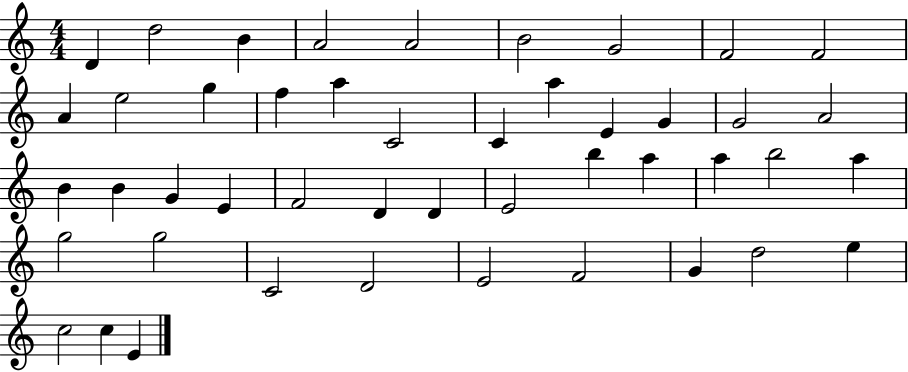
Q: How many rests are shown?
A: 0